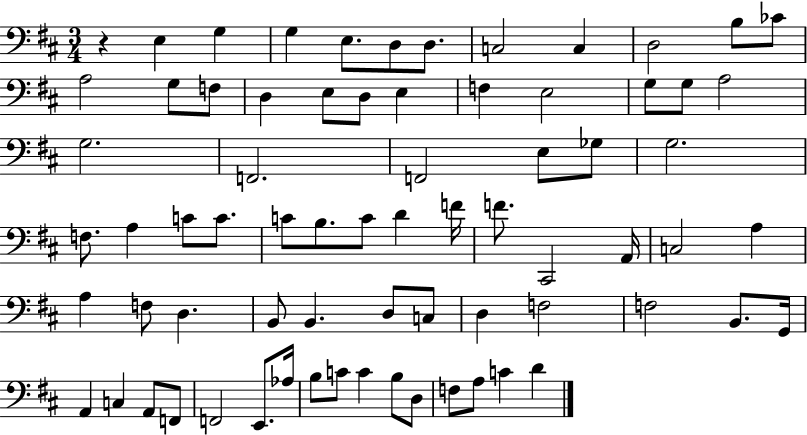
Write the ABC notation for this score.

X:1
T:
M:3/4
L:1/8
K:D clef=bass
z2 E,2 G,2 | G,2 E,3/2 D, D,3/2 | =C,4 =C,2 | D,4 B, _C |
A,4 G, =F, | D,2 E, D, E,2 | =F,2 E,4 | G, G, A,4 |
G,6 | =F,,6 | =F,,4 E, _G, | G,6 |
=F,3/2 A,2 =C =C3/2 | =C B,3/2 =C D2 =F/2 | =F3/2 C,,4 A,,/2 | =C,4 A,2 |
A,2 =F, D,3 | B,, B,,3 D, =C, | D,2 =F,4 | =F,4 B,,3/2 G,,/2 |
A,,2 =C,2 A,, =F,, | =F,,4 E,,3/2 _A,/2 | B, =C =C2 B, D, | =F, A, =C2 D2 |]